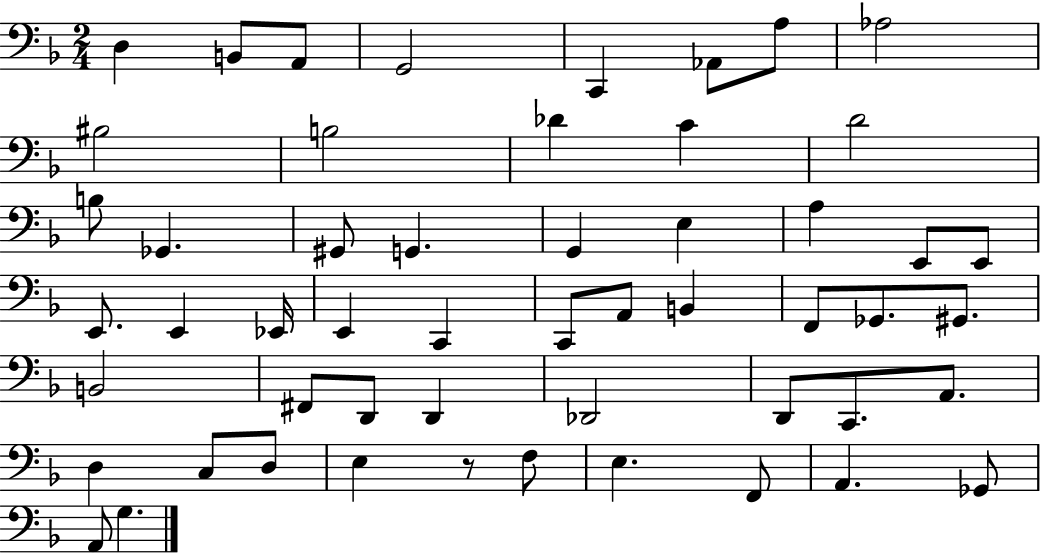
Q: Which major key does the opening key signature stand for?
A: F major